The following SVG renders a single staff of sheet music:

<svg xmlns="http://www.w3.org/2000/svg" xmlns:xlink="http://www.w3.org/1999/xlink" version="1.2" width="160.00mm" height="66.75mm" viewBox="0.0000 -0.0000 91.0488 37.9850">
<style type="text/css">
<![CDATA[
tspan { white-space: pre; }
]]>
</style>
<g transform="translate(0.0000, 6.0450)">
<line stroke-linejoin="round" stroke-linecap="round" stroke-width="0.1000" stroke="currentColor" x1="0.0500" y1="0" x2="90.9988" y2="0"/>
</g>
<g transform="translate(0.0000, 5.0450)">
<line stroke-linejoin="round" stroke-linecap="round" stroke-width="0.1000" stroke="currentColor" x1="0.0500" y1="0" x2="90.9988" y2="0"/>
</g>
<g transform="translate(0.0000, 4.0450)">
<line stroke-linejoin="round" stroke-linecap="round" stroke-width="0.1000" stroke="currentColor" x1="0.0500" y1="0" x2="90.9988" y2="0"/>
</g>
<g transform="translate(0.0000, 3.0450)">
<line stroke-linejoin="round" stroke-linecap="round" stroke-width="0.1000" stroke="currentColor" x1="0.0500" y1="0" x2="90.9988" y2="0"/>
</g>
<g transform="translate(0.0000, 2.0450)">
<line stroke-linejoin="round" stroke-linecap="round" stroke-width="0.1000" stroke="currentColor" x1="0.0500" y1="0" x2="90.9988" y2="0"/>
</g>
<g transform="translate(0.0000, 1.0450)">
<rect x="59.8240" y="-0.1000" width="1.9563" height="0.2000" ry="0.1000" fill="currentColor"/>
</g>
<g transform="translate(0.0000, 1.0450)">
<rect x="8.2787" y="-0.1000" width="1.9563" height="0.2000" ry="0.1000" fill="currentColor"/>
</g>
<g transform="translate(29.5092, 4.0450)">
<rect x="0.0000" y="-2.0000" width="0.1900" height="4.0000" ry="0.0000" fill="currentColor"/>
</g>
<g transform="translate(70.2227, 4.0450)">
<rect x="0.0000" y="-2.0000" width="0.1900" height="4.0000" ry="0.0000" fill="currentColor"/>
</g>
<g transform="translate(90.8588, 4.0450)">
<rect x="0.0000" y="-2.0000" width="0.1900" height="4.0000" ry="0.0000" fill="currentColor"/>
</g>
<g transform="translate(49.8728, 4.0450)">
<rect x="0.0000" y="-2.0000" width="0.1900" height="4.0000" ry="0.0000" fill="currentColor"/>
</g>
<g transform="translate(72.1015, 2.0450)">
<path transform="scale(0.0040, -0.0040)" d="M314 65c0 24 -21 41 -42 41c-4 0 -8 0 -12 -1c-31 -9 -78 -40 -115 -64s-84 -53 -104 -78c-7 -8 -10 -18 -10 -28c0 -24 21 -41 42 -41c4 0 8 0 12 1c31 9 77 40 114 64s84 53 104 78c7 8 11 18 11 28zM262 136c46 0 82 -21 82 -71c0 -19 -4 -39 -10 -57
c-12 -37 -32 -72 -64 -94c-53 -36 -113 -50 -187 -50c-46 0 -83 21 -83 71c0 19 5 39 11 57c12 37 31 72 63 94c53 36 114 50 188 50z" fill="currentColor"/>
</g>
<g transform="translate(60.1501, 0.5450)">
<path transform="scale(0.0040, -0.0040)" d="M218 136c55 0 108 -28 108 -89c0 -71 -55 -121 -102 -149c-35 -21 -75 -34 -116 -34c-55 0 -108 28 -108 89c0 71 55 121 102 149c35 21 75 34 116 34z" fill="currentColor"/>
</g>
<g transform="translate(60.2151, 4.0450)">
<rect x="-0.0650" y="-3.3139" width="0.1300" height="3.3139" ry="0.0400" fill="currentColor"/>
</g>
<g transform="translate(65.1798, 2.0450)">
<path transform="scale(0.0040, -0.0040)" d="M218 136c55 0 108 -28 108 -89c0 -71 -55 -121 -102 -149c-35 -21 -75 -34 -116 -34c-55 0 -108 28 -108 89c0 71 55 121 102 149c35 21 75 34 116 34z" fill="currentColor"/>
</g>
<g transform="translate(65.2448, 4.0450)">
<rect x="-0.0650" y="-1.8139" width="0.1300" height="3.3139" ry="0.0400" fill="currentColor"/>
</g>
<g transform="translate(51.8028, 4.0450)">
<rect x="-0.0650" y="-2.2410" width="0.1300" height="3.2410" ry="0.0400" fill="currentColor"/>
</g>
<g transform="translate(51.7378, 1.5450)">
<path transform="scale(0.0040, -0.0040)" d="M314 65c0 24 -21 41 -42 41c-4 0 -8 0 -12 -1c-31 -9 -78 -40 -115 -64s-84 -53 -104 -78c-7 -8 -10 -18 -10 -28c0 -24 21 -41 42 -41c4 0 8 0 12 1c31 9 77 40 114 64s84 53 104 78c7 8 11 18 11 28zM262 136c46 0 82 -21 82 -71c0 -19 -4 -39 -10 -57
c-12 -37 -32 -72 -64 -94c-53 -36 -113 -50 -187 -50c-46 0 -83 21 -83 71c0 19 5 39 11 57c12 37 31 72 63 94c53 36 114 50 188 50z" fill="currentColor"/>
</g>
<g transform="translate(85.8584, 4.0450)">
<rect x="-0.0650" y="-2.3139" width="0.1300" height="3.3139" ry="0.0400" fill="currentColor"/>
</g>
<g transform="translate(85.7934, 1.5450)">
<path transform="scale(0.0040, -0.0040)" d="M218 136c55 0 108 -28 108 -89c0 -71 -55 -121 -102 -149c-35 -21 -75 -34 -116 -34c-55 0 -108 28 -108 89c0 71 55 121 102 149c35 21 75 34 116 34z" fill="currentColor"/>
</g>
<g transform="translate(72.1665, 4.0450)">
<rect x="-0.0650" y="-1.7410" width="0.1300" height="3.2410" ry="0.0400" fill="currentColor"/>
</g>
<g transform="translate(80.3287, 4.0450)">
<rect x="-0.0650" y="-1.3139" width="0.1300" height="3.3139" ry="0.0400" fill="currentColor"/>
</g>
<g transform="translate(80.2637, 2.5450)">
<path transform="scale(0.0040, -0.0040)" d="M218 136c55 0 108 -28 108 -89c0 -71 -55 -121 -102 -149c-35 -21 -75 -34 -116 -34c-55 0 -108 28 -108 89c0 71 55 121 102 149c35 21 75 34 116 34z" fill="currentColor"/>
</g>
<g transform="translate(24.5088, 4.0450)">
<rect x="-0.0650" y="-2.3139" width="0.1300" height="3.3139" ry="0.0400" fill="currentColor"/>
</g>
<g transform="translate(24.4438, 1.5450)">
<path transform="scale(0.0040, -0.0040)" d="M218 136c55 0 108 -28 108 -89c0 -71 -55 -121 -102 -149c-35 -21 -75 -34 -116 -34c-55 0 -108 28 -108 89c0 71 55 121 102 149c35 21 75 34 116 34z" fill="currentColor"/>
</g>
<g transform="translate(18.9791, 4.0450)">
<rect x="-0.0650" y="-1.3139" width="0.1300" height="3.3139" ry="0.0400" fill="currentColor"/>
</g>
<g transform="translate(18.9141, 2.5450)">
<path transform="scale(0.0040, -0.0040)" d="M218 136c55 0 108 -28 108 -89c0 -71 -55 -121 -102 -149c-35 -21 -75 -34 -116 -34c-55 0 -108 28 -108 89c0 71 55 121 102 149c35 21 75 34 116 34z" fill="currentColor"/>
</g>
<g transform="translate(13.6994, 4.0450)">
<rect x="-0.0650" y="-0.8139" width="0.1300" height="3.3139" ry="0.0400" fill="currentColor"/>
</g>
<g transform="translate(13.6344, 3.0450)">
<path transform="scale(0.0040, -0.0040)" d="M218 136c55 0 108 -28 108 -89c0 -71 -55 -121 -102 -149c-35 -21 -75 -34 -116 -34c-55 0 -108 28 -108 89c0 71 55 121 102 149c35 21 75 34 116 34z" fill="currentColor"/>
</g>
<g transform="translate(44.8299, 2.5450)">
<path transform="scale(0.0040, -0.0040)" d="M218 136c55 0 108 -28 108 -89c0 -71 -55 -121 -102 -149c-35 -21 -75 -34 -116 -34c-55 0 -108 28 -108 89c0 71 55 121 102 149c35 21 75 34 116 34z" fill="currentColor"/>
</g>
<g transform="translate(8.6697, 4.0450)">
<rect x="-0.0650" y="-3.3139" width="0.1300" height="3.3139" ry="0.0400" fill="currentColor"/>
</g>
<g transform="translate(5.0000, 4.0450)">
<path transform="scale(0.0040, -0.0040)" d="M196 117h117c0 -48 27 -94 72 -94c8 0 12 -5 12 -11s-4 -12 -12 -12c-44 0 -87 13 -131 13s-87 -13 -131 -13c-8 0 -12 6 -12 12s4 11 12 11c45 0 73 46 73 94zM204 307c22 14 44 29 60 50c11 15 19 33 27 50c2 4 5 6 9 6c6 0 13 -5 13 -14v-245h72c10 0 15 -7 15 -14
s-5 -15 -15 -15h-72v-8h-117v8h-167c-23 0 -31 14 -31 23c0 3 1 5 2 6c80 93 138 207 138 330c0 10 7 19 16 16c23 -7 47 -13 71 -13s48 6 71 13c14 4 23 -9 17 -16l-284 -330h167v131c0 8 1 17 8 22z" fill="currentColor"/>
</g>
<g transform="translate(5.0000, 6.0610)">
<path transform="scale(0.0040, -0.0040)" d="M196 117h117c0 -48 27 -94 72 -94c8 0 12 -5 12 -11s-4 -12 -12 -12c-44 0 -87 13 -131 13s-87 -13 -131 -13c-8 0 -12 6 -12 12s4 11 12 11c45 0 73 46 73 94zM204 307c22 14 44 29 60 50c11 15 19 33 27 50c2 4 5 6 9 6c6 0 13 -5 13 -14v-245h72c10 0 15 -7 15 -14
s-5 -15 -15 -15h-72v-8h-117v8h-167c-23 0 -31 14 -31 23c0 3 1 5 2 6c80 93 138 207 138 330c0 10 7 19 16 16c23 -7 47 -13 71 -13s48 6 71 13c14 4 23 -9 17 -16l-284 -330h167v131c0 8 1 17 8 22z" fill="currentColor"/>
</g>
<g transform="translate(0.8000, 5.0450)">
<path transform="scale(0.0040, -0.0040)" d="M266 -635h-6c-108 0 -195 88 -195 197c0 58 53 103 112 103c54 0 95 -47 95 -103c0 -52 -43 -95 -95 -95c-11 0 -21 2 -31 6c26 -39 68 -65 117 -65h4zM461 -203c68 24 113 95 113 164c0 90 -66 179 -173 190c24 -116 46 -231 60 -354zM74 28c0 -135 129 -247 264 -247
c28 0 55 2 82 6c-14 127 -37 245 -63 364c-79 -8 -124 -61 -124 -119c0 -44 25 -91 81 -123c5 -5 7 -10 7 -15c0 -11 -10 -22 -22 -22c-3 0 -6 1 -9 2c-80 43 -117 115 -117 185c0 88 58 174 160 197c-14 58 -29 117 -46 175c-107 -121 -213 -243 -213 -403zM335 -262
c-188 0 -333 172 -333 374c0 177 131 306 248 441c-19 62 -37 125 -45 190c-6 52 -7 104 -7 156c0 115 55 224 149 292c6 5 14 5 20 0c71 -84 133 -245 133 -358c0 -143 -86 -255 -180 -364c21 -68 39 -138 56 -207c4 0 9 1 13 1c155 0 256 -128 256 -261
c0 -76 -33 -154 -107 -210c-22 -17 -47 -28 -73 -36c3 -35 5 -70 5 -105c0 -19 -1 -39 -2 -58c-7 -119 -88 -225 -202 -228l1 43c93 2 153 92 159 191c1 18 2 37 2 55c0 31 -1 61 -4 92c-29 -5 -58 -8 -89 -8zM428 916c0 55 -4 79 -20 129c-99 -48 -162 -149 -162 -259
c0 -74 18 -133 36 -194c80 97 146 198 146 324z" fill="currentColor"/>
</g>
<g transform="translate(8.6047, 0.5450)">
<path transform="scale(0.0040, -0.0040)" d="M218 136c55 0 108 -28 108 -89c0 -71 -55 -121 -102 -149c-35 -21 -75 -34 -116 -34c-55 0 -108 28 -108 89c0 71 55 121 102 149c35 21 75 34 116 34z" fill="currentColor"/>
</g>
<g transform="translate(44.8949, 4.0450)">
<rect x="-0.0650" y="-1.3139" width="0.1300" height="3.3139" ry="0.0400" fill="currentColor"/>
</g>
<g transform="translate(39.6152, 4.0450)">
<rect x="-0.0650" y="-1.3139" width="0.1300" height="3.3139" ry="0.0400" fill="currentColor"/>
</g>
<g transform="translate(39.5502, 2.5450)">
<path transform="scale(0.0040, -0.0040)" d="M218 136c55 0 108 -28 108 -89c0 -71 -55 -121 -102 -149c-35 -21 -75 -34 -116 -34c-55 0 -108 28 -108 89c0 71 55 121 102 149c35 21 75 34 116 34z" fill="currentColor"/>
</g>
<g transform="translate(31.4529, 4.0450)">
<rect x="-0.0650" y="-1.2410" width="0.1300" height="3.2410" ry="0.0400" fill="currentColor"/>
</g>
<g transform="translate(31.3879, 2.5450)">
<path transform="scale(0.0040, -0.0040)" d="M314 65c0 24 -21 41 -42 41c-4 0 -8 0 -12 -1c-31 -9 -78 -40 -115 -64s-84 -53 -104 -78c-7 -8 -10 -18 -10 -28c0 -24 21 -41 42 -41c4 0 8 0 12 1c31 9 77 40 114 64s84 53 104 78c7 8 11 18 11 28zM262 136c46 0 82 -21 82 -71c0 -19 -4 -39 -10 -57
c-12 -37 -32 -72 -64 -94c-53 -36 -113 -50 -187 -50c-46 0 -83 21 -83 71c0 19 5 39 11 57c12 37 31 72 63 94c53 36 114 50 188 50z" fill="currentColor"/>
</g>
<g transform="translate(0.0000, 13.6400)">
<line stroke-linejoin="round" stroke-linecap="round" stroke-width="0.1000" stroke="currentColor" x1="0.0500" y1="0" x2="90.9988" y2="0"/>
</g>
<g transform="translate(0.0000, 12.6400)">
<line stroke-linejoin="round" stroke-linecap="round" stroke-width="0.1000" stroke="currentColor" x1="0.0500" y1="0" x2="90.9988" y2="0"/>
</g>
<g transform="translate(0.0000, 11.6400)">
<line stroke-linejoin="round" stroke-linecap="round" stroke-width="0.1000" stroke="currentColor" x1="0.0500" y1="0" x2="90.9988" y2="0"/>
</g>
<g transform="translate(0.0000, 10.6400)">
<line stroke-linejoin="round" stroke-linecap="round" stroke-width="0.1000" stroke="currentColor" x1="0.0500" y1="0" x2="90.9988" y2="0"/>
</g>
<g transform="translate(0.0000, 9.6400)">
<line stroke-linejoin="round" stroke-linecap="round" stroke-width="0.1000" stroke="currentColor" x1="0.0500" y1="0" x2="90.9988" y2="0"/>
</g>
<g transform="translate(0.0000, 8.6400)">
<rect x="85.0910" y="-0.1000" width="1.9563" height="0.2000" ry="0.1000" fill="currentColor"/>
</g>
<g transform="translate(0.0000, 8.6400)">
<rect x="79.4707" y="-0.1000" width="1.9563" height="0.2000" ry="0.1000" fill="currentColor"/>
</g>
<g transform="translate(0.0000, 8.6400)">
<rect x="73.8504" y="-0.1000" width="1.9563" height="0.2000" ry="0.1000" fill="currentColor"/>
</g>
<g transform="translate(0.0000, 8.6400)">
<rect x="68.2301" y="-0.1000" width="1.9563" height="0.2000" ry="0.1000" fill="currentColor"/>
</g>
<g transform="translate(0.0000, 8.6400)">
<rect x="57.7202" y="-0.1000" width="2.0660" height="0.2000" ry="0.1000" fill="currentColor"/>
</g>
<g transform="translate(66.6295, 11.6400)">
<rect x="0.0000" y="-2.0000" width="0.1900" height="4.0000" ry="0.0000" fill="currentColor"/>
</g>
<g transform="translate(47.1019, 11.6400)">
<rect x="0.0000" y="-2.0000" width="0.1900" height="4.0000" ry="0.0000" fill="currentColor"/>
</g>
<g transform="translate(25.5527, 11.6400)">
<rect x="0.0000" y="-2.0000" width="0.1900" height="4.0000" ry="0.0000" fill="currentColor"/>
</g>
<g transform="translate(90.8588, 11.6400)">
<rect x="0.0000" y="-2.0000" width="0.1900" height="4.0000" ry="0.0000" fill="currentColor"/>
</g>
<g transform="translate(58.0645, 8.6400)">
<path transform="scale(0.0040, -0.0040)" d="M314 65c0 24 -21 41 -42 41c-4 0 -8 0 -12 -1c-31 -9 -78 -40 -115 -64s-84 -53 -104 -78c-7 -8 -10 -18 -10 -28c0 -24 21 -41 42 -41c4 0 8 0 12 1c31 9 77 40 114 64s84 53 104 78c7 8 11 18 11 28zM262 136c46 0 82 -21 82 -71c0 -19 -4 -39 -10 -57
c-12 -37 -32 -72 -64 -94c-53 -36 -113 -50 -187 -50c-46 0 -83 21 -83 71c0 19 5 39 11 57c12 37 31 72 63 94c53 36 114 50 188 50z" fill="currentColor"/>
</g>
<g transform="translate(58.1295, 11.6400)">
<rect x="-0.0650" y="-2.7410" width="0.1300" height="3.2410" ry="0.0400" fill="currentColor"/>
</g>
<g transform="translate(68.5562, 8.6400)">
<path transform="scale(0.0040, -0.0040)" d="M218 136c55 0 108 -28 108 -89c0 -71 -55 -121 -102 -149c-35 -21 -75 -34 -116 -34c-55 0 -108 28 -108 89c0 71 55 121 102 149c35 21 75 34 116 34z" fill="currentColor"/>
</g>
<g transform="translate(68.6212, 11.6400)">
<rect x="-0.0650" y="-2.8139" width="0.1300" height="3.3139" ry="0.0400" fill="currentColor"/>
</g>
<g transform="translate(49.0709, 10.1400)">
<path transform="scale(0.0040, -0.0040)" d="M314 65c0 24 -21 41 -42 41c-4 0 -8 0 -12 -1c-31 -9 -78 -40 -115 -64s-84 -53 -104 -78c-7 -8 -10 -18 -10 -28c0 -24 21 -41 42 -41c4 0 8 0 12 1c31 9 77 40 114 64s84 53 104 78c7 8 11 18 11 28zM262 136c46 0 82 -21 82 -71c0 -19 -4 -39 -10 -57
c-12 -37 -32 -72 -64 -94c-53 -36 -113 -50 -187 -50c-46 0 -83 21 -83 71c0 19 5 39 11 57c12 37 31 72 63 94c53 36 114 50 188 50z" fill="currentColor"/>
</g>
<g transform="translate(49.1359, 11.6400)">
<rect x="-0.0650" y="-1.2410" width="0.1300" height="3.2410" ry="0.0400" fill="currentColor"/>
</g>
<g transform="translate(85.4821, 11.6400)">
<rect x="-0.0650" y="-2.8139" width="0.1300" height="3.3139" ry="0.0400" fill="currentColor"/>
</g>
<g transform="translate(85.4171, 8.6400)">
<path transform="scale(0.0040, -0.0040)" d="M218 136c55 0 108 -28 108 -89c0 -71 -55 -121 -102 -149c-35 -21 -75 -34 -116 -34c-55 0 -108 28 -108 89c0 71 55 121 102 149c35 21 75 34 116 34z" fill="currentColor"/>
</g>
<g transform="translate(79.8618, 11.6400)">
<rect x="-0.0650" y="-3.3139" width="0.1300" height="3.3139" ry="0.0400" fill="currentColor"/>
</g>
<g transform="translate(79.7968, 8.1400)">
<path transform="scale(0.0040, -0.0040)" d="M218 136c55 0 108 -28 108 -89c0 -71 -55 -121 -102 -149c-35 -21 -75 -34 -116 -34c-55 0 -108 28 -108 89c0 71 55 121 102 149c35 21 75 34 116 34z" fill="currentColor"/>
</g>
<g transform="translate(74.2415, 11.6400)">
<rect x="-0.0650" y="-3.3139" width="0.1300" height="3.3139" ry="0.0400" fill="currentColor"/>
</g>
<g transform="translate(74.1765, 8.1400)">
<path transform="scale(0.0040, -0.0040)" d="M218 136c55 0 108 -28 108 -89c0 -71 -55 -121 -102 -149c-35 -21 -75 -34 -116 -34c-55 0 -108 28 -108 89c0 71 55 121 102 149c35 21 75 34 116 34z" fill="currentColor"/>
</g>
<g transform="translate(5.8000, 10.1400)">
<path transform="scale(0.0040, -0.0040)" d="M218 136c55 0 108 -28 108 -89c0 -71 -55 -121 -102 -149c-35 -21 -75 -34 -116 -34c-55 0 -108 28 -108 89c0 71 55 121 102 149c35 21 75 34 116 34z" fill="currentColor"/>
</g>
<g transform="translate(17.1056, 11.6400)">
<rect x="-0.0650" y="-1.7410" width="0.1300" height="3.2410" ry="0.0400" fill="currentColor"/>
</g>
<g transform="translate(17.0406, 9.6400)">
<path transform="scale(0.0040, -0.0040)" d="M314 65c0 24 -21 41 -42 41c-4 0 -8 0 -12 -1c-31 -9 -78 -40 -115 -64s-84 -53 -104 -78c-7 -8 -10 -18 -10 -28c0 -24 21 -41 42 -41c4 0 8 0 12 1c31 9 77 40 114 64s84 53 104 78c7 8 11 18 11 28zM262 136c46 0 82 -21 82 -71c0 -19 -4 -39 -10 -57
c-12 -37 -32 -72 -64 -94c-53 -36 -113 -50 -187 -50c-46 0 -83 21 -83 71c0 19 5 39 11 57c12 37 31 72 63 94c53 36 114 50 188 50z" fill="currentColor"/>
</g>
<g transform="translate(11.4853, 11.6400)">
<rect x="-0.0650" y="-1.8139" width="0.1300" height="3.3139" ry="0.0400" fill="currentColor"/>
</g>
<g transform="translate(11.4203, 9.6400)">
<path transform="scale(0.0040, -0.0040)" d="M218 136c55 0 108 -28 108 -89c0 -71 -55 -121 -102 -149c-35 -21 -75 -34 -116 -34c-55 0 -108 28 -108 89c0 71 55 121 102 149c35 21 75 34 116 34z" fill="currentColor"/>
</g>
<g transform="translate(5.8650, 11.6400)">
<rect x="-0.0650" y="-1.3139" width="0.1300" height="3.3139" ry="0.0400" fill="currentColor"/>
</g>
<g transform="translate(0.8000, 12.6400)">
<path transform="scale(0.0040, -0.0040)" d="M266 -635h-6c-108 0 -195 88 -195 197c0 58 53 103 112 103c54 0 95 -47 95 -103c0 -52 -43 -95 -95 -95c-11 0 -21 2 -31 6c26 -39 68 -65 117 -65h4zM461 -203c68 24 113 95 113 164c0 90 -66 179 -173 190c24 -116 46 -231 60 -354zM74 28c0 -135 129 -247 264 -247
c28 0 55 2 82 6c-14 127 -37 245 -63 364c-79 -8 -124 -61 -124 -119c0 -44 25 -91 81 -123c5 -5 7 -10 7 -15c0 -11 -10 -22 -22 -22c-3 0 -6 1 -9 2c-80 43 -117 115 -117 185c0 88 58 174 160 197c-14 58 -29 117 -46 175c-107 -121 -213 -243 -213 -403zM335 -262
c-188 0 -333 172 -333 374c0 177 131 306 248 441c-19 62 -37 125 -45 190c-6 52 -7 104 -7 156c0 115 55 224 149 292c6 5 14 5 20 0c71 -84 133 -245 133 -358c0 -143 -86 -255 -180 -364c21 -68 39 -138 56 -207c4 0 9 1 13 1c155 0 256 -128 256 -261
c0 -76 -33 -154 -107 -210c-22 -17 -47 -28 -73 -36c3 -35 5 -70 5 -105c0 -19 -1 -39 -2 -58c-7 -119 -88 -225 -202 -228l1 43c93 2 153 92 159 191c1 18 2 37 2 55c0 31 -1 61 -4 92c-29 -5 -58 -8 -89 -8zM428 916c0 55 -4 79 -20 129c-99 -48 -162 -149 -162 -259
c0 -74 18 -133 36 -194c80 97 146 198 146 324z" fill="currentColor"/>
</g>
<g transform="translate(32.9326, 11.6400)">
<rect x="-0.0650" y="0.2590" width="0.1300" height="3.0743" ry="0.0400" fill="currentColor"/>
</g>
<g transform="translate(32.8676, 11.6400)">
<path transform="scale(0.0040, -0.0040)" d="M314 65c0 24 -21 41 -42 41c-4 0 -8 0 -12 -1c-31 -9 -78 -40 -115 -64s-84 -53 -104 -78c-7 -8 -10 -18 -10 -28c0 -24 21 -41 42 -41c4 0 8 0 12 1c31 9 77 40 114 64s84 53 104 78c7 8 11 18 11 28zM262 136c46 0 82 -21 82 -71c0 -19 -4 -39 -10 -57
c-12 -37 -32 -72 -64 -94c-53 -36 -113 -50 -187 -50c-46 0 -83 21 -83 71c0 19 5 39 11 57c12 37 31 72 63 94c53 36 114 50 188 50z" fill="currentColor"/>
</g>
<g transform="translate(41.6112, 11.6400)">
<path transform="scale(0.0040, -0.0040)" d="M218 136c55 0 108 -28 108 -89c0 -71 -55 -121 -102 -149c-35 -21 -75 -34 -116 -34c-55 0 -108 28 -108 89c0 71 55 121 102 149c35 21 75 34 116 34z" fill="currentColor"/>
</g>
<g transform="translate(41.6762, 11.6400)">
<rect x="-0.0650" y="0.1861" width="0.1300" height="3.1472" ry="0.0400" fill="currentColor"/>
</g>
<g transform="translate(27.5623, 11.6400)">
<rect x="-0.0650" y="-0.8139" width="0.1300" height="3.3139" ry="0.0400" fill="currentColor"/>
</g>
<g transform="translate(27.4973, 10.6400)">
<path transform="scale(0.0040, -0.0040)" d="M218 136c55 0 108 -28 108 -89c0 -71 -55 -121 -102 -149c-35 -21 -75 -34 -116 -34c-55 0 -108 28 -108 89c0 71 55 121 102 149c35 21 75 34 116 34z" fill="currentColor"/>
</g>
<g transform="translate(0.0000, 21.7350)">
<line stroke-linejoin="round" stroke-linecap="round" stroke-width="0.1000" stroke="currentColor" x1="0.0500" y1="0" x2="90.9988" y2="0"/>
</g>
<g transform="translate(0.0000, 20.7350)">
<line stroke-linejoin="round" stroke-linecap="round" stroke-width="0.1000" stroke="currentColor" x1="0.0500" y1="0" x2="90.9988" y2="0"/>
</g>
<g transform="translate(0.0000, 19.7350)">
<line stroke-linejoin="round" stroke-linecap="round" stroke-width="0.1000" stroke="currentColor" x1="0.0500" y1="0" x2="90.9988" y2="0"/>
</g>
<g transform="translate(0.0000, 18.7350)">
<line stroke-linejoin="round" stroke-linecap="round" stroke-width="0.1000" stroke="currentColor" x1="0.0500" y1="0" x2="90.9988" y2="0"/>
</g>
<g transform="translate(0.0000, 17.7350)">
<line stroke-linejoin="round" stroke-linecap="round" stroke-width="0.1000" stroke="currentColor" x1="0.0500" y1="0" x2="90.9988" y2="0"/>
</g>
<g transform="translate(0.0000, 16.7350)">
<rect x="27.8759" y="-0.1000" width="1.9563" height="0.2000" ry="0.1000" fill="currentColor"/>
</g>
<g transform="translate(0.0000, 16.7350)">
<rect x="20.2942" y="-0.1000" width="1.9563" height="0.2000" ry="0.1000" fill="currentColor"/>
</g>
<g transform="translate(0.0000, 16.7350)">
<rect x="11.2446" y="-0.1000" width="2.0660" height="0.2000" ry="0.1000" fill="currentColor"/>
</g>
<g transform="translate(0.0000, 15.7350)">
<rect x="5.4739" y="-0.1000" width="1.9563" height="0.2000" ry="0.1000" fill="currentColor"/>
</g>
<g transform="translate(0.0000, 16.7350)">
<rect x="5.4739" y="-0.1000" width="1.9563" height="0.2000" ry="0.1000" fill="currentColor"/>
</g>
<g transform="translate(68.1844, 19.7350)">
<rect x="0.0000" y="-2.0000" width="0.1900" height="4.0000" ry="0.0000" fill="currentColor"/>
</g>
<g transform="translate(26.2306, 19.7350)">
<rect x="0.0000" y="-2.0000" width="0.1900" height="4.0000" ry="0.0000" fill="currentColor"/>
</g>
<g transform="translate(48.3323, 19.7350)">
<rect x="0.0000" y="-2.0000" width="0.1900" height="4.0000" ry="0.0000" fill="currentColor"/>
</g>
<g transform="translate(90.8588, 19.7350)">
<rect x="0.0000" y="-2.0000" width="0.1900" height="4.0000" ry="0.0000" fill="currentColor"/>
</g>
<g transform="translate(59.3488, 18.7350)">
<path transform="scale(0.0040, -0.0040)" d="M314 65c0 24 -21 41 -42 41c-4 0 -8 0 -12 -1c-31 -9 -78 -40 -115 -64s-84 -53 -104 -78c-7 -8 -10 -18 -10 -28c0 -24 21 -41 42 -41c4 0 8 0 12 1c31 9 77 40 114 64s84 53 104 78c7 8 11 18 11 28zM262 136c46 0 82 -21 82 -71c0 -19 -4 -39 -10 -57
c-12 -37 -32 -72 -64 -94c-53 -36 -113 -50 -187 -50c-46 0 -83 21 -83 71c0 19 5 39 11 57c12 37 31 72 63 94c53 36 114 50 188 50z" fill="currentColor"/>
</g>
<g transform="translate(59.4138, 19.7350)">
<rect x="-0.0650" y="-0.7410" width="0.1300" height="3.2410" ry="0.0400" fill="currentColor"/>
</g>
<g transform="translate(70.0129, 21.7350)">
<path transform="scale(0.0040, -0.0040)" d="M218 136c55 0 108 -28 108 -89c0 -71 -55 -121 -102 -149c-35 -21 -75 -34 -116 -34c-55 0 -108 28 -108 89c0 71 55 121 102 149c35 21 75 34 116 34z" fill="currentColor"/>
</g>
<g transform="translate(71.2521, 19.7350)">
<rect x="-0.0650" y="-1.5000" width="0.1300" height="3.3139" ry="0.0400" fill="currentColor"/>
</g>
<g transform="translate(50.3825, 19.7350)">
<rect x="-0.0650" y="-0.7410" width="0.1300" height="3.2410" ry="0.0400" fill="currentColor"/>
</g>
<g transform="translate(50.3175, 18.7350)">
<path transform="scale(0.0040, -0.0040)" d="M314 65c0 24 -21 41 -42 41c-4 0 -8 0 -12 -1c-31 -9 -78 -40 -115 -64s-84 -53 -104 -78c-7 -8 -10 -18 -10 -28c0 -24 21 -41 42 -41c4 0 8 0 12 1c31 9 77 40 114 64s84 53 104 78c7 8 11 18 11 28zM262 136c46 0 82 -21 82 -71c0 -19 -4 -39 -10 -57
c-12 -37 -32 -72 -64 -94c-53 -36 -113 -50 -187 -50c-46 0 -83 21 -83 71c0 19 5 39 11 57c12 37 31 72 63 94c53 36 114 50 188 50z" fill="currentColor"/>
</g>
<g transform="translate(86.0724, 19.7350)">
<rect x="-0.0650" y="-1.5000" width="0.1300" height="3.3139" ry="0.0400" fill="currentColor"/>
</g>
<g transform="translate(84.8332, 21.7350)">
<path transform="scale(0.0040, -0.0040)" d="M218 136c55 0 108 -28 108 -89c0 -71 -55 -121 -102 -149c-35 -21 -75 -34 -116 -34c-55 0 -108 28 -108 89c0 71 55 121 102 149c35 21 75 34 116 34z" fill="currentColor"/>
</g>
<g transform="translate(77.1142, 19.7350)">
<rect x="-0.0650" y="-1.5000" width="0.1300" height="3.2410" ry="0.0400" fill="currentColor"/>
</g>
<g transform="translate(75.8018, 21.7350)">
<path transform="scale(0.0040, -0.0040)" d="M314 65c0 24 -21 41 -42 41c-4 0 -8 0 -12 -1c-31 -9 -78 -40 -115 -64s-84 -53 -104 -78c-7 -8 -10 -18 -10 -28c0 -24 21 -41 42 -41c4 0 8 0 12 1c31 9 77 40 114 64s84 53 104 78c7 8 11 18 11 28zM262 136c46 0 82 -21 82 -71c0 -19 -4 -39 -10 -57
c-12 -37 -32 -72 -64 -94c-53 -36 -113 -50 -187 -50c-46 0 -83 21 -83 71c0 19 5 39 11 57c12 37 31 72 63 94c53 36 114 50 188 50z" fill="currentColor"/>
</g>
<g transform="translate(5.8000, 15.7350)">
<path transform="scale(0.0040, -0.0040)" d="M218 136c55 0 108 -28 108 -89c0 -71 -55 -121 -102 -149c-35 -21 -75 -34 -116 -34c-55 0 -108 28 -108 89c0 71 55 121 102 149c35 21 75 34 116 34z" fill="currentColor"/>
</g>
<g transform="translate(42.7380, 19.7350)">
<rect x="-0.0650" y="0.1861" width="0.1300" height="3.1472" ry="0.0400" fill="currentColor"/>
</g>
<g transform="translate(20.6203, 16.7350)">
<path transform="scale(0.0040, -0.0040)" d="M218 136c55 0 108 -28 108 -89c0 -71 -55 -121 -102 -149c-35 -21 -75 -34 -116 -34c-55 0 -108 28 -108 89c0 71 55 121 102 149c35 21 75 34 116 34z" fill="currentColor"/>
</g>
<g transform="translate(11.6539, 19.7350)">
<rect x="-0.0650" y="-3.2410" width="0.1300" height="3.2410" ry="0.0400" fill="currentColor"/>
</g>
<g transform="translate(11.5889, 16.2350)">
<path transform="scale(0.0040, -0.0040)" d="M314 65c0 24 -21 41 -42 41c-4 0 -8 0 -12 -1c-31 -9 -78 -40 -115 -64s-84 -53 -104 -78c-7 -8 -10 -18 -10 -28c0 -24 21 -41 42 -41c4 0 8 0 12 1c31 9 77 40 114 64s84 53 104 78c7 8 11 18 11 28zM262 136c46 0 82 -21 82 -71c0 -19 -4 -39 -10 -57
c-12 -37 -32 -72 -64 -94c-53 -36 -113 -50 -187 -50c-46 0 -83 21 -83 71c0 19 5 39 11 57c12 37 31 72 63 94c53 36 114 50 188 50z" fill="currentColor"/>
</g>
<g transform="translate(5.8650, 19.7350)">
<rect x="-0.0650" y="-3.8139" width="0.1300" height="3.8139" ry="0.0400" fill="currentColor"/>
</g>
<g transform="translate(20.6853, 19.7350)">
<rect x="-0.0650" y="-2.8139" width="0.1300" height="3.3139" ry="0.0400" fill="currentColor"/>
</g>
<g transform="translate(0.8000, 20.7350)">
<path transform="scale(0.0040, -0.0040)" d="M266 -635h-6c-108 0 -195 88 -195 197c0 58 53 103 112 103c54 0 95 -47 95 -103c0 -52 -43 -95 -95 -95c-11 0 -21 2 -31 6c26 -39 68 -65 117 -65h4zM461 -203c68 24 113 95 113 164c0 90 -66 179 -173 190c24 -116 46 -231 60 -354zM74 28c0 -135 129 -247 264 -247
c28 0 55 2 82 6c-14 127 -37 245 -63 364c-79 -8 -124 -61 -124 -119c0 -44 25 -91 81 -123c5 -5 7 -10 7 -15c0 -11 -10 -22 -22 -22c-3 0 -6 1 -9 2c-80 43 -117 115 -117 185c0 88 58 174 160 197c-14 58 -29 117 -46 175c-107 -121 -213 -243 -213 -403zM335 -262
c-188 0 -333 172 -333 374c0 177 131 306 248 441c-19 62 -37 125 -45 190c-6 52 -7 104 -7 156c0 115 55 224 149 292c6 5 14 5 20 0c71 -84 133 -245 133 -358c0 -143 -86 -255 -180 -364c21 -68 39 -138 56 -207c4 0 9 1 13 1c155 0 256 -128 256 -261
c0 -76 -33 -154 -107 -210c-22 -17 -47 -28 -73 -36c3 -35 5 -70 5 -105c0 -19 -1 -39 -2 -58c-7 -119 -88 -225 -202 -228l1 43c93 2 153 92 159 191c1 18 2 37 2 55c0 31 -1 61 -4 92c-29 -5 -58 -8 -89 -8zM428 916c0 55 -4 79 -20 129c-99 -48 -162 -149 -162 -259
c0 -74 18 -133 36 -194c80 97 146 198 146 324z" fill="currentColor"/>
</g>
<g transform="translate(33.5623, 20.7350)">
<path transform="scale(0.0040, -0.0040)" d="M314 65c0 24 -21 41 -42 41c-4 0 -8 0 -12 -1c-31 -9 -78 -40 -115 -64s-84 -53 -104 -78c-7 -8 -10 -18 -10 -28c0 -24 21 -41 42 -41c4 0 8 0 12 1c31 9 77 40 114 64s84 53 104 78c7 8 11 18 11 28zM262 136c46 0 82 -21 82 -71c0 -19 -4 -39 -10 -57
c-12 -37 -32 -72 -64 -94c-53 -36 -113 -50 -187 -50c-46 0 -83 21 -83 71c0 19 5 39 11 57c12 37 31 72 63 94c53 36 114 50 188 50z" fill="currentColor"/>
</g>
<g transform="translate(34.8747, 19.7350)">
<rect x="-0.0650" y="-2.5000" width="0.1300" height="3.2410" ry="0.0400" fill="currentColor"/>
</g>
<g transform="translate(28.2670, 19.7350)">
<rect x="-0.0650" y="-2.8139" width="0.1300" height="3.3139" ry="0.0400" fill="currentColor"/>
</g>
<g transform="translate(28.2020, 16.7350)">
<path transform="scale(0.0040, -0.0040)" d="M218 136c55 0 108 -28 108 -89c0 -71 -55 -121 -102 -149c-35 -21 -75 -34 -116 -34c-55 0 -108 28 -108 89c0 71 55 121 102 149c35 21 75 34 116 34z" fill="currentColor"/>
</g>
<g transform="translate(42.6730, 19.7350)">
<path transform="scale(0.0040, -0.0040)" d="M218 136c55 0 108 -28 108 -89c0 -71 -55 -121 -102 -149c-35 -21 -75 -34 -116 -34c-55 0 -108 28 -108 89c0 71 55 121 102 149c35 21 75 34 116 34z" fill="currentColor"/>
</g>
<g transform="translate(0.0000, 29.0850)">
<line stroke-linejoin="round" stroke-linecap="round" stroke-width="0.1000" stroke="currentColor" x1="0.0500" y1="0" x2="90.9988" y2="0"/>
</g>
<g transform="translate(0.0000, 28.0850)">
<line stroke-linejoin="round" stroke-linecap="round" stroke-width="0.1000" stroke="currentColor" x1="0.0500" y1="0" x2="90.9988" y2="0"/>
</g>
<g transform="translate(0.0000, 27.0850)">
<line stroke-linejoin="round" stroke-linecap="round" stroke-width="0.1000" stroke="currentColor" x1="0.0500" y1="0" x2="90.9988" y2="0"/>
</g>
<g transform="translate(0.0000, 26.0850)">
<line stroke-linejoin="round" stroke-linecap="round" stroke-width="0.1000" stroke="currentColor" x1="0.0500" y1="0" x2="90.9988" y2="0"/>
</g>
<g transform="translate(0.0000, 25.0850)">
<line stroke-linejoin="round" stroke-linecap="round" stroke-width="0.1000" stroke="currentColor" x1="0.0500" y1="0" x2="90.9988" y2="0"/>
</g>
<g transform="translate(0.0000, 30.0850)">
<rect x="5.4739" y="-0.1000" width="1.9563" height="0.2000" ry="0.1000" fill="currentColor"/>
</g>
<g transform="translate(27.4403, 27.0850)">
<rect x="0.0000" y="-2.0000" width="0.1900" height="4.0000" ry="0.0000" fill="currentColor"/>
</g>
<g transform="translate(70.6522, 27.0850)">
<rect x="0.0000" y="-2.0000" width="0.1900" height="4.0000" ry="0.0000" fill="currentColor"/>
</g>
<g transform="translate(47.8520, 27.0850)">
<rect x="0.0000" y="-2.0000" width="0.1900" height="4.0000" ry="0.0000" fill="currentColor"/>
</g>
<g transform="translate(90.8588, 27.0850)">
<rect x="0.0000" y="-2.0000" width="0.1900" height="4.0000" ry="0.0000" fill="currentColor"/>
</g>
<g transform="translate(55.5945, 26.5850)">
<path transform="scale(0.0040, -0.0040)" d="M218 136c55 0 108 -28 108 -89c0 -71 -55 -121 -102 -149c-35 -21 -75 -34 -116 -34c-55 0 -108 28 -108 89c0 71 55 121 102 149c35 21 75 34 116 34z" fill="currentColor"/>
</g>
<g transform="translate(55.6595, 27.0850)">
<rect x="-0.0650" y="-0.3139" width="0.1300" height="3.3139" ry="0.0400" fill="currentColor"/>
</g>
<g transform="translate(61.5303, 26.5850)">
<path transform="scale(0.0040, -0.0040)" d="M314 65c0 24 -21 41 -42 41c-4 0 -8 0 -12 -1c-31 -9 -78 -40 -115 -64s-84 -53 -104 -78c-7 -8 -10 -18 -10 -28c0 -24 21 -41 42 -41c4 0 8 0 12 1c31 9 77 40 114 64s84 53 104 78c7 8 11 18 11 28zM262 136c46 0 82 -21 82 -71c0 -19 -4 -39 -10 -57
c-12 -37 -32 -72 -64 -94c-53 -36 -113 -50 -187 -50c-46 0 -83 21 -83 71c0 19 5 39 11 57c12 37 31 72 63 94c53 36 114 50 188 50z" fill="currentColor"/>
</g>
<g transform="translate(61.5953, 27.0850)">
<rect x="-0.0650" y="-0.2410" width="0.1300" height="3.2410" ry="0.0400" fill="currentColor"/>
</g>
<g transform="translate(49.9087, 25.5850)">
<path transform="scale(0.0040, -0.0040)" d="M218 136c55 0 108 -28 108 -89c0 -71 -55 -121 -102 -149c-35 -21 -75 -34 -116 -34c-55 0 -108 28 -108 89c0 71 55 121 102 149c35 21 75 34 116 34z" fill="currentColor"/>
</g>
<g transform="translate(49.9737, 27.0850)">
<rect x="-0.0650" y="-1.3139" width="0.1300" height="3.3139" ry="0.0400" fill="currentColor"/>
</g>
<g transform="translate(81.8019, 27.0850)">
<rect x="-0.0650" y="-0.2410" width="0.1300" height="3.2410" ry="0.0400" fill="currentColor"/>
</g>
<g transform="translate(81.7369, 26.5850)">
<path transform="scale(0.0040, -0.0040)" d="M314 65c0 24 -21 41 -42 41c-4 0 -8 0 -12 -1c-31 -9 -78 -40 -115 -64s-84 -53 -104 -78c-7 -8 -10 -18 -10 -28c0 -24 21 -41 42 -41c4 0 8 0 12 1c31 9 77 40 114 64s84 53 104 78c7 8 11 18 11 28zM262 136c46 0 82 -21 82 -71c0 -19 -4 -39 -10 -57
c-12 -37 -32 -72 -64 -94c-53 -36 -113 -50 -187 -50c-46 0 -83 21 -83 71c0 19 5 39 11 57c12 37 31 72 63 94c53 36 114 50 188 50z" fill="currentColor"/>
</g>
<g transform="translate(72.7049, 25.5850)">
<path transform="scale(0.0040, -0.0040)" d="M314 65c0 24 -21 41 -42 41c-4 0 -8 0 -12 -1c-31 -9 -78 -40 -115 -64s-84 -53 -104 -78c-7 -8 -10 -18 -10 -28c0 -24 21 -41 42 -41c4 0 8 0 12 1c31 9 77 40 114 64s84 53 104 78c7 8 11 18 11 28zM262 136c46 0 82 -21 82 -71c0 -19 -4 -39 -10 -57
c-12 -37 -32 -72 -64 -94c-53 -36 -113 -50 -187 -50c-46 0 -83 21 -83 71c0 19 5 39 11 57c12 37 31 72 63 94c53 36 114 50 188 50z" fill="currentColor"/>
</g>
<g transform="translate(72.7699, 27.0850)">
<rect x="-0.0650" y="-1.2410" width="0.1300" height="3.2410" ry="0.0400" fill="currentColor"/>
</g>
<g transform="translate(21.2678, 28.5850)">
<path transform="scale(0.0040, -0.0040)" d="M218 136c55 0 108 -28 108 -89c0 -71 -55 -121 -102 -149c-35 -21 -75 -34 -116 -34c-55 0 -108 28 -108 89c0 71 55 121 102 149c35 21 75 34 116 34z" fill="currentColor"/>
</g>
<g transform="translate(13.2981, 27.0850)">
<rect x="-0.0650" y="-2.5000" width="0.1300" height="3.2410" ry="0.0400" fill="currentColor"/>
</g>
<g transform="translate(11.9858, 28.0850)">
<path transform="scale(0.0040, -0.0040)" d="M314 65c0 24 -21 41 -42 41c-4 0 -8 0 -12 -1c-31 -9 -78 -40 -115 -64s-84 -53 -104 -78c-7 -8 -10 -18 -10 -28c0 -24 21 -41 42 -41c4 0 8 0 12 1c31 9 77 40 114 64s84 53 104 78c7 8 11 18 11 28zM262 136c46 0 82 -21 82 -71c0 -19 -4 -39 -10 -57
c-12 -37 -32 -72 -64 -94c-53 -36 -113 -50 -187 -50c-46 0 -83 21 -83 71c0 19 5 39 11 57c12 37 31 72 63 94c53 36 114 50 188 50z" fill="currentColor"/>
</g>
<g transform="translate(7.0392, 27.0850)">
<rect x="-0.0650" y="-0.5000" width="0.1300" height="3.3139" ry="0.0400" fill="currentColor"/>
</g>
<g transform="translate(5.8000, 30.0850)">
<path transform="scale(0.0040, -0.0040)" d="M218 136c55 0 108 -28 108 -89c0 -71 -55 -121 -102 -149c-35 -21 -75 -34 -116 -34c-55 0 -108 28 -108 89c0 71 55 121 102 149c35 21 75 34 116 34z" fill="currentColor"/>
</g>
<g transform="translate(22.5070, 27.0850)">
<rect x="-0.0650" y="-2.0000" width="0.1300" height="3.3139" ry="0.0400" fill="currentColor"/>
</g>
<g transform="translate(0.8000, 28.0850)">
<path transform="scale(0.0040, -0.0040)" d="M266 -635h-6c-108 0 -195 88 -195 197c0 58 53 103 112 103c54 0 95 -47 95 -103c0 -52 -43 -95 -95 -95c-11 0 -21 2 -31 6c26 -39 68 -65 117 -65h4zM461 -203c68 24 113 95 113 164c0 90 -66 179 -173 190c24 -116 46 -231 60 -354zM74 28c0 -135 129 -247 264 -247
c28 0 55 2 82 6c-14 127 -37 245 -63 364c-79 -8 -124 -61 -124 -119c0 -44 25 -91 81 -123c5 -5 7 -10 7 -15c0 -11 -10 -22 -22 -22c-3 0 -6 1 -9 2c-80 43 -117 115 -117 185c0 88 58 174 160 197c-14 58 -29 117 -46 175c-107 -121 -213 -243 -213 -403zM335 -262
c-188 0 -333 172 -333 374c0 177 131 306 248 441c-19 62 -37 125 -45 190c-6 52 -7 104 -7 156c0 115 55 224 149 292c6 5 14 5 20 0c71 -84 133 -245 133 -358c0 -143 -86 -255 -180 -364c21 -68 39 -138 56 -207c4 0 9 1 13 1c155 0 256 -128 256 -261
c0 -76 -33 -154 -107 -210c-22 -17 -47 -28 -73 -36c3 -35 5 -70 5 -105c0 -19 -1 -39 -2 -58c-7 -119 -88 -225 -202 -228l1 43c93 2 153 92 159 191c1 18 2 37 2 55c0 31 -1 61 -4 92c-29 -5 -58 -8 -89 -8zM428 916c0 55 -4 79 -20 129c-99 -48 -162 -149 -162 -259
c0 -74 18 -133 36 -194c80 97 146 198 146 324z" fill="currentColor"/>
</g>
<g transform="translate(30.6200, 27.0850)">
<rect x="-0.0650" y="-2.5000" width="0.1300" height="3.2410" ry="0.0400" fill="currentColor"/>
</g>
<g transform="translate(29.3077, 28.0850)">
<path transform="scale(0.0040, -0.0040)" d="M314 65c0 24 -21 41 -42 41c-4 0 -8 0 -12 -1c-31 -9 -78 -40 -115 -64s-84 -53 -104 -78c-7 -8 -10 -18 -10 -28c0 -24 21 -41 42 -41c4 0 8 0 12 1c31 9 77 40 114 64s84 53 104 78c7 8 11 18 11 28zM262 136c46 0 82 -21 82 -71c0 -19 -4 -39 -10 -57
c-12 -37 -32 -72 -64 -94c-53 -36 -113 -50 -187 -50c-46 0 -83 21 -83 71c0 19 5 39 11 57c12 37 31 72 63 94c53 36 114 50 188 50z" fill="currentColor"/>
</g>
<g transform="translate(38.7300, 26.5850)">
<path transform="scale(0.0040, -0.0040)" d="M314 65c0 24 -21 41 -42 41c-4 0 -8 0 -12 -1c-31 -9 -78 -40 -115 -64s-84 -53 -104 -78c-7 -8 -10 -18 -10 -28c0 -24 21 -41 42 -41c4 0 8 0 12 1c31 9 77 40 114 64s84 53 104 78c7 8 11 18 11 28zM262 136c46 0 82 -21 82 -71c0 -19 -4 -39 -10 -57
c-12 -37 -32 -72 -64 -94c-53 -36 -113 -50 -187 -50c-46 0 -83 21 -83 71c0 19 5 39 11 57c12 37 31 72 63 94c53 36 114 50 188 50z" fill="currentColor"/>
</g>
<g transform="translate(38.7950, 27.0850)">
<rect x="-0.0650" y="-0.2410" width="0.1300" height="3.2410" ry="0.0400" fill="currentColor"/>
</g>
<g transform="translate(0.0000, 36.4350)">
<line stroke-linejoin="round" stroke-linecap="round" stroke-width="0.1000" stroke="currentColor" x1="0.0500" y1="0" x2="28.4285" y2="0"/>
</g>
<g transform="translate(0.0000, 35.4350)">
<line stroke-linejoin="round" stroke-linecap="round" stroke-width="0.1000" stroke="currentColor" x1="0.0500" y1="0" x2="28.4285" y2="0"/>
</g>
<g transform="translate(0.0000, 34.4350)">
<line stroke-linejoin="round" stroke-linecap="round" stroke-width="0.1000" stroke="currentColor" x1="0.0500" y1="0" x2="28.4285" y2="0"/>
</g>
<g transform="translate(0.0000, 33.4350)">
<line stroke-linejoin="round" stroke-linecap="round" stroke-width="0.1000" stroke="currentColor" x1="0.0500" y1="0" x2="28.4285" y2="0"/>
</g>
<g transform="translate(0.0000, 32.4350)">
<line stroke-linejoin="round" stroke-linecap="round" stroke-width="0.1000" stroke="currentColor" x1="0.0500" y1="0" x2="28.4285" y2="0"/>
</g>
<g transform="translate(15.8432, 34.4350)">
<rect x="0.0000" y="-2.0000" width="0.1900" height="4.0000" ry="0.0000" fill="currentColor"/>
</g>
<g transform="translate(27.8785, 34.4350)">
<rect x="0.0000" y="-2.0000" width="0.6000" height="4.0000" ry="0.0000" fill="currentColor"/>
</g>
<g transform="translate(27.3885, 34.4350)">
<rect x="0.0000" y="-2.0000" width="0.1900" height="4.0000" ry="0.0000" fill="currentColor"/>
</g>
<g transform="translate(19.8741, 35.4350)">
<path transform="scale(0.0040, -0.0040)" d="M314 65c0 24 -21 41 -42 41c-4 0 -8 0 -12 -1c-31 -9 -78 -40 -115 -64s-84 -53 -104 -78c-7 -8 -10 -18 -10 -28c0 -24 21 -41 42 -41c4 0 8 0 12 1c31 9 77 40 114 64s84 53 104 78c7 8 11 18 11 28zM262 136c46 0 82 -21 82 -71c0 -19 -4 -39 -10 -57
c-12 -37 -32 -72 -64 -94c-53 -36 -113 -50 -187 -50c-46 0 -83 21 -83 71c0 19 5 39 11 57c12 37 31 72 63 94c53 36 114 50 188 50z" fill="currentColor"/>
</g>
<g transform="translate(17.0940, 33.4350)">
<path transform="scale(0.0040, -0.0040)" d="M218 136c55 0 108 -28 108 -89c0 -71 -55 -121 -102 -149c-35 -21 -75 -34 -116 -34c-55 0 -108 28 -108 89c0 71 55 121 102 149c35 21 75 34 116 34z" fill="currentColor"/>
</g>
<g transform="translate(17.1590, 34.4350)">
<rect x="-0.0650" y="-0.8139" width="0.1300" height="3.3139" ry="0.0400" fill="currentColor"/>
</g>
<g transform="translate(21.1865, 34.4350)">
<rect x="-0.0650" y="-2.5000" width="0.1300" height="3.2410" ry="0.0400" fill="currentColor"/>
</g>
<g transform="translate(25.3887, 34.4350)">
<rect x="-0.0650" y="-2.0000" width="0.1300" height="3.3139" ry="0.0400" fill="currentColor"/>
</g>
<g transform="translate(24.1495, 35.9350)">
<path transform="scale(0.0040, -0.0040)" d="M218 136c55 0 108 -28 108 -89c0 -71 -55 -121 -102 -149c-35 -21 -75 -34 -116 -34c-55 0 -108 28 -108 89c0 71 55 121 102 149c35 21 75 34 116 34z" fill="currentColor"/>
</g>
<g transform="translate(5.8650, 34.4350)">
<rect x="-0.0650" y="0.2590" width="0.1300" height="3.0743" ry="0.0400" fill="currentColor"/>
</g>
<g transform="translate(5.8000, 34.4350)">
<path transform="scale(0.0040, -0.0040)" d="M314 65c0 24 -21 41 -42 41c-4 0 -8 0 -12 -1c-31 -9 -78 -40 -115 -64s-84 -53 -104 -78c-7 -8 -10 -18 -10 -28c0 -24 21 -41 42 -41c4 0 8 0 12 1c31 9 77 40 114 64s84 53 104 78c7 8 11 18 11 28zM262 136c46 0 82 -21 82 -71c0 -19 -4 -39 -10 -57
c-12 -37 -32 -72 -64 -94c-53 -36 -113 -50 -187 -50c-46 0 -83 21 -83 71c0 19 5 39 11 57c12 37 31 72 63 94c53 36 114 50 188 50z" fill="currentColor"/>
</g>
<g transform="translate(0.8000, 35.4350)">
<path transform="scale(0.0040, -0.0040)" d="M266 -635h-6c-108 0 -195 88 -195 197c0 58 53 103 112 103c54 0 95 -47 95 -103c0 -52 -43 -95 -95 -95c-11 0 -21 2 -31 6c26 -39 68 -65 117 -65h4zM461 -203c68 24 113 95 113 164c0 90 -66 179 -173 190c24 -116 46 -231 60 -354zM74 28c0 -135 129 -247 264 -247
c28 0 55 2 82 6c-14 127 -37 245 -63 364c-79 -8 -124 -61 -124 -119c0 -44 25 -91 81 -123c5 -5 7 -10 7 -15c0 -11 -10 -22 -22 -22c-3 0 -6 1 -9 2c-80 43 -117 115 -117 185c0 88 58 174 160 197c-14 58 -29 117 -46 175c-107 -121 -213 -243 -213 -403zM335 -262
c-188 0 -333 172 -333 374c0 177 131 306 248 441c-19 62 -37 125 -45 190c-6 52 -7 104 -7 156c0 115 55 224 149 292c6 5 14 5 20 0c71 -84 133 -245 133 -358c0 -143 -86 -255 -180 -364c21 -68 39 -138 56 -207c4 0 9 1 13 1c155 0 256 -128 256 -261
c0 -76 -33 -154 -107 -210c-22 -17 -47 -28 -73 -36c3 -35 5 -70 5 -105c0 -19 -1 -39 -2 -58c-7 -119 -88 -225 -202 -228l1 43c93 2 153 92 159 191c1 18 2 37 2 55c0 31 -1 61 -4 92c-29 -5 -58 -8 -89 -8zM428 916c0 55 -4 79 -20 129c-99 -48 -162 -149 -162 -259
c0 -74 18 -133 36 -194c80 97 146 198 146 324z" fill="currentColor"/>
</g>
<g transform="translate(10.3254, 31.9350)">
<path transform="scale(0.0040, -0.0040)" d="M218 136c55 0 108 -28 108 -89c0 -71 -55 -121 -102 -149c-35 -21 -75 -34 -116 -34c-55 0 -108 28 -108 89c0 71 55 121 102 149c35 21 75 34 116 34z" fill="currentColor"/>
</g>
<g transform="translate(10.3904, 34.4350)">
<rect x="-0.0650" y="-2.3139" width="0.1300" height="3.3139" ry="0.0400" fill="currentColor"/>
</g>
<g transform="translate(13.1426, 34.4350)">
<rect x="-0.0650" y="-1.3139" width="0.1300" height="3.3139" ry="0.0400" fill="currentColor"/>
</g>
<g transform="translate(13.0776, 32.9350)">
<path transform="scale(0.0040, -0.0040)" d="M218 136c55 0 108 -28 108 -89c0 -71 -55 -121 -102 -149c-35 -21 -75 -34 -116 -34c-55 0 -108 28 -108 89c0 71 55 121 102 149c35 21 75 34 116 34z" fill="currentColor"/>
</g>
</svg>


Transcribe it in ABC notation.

X:1
T:
M:4/4
L:1/8
K:C
b2 d2 e2 g2 | e4 e2 e2 | g4 b2 f2 | f4 e2 g2 |
e2 f2 f4 | d2 B4 B2 | e4 a4 | a2 b2 b2 a2 |
c'2 b4 a2 | a2 G4 B2 | d4 d4 | E2 E4 E2 |
C2 G4 F2 | G4 c4 | e2 c2 c4 | e4 c4 |
B4 g2 e2 | d2 G4 F2 |]